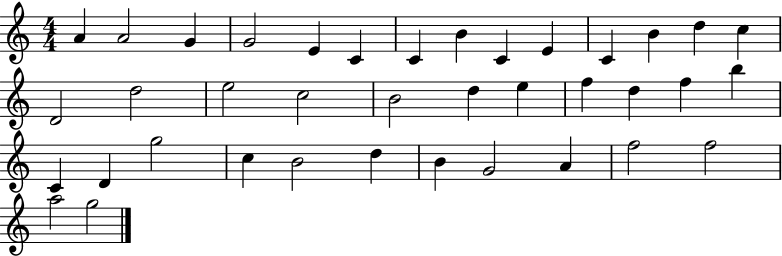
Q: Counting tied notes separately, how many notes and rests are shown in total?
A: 38